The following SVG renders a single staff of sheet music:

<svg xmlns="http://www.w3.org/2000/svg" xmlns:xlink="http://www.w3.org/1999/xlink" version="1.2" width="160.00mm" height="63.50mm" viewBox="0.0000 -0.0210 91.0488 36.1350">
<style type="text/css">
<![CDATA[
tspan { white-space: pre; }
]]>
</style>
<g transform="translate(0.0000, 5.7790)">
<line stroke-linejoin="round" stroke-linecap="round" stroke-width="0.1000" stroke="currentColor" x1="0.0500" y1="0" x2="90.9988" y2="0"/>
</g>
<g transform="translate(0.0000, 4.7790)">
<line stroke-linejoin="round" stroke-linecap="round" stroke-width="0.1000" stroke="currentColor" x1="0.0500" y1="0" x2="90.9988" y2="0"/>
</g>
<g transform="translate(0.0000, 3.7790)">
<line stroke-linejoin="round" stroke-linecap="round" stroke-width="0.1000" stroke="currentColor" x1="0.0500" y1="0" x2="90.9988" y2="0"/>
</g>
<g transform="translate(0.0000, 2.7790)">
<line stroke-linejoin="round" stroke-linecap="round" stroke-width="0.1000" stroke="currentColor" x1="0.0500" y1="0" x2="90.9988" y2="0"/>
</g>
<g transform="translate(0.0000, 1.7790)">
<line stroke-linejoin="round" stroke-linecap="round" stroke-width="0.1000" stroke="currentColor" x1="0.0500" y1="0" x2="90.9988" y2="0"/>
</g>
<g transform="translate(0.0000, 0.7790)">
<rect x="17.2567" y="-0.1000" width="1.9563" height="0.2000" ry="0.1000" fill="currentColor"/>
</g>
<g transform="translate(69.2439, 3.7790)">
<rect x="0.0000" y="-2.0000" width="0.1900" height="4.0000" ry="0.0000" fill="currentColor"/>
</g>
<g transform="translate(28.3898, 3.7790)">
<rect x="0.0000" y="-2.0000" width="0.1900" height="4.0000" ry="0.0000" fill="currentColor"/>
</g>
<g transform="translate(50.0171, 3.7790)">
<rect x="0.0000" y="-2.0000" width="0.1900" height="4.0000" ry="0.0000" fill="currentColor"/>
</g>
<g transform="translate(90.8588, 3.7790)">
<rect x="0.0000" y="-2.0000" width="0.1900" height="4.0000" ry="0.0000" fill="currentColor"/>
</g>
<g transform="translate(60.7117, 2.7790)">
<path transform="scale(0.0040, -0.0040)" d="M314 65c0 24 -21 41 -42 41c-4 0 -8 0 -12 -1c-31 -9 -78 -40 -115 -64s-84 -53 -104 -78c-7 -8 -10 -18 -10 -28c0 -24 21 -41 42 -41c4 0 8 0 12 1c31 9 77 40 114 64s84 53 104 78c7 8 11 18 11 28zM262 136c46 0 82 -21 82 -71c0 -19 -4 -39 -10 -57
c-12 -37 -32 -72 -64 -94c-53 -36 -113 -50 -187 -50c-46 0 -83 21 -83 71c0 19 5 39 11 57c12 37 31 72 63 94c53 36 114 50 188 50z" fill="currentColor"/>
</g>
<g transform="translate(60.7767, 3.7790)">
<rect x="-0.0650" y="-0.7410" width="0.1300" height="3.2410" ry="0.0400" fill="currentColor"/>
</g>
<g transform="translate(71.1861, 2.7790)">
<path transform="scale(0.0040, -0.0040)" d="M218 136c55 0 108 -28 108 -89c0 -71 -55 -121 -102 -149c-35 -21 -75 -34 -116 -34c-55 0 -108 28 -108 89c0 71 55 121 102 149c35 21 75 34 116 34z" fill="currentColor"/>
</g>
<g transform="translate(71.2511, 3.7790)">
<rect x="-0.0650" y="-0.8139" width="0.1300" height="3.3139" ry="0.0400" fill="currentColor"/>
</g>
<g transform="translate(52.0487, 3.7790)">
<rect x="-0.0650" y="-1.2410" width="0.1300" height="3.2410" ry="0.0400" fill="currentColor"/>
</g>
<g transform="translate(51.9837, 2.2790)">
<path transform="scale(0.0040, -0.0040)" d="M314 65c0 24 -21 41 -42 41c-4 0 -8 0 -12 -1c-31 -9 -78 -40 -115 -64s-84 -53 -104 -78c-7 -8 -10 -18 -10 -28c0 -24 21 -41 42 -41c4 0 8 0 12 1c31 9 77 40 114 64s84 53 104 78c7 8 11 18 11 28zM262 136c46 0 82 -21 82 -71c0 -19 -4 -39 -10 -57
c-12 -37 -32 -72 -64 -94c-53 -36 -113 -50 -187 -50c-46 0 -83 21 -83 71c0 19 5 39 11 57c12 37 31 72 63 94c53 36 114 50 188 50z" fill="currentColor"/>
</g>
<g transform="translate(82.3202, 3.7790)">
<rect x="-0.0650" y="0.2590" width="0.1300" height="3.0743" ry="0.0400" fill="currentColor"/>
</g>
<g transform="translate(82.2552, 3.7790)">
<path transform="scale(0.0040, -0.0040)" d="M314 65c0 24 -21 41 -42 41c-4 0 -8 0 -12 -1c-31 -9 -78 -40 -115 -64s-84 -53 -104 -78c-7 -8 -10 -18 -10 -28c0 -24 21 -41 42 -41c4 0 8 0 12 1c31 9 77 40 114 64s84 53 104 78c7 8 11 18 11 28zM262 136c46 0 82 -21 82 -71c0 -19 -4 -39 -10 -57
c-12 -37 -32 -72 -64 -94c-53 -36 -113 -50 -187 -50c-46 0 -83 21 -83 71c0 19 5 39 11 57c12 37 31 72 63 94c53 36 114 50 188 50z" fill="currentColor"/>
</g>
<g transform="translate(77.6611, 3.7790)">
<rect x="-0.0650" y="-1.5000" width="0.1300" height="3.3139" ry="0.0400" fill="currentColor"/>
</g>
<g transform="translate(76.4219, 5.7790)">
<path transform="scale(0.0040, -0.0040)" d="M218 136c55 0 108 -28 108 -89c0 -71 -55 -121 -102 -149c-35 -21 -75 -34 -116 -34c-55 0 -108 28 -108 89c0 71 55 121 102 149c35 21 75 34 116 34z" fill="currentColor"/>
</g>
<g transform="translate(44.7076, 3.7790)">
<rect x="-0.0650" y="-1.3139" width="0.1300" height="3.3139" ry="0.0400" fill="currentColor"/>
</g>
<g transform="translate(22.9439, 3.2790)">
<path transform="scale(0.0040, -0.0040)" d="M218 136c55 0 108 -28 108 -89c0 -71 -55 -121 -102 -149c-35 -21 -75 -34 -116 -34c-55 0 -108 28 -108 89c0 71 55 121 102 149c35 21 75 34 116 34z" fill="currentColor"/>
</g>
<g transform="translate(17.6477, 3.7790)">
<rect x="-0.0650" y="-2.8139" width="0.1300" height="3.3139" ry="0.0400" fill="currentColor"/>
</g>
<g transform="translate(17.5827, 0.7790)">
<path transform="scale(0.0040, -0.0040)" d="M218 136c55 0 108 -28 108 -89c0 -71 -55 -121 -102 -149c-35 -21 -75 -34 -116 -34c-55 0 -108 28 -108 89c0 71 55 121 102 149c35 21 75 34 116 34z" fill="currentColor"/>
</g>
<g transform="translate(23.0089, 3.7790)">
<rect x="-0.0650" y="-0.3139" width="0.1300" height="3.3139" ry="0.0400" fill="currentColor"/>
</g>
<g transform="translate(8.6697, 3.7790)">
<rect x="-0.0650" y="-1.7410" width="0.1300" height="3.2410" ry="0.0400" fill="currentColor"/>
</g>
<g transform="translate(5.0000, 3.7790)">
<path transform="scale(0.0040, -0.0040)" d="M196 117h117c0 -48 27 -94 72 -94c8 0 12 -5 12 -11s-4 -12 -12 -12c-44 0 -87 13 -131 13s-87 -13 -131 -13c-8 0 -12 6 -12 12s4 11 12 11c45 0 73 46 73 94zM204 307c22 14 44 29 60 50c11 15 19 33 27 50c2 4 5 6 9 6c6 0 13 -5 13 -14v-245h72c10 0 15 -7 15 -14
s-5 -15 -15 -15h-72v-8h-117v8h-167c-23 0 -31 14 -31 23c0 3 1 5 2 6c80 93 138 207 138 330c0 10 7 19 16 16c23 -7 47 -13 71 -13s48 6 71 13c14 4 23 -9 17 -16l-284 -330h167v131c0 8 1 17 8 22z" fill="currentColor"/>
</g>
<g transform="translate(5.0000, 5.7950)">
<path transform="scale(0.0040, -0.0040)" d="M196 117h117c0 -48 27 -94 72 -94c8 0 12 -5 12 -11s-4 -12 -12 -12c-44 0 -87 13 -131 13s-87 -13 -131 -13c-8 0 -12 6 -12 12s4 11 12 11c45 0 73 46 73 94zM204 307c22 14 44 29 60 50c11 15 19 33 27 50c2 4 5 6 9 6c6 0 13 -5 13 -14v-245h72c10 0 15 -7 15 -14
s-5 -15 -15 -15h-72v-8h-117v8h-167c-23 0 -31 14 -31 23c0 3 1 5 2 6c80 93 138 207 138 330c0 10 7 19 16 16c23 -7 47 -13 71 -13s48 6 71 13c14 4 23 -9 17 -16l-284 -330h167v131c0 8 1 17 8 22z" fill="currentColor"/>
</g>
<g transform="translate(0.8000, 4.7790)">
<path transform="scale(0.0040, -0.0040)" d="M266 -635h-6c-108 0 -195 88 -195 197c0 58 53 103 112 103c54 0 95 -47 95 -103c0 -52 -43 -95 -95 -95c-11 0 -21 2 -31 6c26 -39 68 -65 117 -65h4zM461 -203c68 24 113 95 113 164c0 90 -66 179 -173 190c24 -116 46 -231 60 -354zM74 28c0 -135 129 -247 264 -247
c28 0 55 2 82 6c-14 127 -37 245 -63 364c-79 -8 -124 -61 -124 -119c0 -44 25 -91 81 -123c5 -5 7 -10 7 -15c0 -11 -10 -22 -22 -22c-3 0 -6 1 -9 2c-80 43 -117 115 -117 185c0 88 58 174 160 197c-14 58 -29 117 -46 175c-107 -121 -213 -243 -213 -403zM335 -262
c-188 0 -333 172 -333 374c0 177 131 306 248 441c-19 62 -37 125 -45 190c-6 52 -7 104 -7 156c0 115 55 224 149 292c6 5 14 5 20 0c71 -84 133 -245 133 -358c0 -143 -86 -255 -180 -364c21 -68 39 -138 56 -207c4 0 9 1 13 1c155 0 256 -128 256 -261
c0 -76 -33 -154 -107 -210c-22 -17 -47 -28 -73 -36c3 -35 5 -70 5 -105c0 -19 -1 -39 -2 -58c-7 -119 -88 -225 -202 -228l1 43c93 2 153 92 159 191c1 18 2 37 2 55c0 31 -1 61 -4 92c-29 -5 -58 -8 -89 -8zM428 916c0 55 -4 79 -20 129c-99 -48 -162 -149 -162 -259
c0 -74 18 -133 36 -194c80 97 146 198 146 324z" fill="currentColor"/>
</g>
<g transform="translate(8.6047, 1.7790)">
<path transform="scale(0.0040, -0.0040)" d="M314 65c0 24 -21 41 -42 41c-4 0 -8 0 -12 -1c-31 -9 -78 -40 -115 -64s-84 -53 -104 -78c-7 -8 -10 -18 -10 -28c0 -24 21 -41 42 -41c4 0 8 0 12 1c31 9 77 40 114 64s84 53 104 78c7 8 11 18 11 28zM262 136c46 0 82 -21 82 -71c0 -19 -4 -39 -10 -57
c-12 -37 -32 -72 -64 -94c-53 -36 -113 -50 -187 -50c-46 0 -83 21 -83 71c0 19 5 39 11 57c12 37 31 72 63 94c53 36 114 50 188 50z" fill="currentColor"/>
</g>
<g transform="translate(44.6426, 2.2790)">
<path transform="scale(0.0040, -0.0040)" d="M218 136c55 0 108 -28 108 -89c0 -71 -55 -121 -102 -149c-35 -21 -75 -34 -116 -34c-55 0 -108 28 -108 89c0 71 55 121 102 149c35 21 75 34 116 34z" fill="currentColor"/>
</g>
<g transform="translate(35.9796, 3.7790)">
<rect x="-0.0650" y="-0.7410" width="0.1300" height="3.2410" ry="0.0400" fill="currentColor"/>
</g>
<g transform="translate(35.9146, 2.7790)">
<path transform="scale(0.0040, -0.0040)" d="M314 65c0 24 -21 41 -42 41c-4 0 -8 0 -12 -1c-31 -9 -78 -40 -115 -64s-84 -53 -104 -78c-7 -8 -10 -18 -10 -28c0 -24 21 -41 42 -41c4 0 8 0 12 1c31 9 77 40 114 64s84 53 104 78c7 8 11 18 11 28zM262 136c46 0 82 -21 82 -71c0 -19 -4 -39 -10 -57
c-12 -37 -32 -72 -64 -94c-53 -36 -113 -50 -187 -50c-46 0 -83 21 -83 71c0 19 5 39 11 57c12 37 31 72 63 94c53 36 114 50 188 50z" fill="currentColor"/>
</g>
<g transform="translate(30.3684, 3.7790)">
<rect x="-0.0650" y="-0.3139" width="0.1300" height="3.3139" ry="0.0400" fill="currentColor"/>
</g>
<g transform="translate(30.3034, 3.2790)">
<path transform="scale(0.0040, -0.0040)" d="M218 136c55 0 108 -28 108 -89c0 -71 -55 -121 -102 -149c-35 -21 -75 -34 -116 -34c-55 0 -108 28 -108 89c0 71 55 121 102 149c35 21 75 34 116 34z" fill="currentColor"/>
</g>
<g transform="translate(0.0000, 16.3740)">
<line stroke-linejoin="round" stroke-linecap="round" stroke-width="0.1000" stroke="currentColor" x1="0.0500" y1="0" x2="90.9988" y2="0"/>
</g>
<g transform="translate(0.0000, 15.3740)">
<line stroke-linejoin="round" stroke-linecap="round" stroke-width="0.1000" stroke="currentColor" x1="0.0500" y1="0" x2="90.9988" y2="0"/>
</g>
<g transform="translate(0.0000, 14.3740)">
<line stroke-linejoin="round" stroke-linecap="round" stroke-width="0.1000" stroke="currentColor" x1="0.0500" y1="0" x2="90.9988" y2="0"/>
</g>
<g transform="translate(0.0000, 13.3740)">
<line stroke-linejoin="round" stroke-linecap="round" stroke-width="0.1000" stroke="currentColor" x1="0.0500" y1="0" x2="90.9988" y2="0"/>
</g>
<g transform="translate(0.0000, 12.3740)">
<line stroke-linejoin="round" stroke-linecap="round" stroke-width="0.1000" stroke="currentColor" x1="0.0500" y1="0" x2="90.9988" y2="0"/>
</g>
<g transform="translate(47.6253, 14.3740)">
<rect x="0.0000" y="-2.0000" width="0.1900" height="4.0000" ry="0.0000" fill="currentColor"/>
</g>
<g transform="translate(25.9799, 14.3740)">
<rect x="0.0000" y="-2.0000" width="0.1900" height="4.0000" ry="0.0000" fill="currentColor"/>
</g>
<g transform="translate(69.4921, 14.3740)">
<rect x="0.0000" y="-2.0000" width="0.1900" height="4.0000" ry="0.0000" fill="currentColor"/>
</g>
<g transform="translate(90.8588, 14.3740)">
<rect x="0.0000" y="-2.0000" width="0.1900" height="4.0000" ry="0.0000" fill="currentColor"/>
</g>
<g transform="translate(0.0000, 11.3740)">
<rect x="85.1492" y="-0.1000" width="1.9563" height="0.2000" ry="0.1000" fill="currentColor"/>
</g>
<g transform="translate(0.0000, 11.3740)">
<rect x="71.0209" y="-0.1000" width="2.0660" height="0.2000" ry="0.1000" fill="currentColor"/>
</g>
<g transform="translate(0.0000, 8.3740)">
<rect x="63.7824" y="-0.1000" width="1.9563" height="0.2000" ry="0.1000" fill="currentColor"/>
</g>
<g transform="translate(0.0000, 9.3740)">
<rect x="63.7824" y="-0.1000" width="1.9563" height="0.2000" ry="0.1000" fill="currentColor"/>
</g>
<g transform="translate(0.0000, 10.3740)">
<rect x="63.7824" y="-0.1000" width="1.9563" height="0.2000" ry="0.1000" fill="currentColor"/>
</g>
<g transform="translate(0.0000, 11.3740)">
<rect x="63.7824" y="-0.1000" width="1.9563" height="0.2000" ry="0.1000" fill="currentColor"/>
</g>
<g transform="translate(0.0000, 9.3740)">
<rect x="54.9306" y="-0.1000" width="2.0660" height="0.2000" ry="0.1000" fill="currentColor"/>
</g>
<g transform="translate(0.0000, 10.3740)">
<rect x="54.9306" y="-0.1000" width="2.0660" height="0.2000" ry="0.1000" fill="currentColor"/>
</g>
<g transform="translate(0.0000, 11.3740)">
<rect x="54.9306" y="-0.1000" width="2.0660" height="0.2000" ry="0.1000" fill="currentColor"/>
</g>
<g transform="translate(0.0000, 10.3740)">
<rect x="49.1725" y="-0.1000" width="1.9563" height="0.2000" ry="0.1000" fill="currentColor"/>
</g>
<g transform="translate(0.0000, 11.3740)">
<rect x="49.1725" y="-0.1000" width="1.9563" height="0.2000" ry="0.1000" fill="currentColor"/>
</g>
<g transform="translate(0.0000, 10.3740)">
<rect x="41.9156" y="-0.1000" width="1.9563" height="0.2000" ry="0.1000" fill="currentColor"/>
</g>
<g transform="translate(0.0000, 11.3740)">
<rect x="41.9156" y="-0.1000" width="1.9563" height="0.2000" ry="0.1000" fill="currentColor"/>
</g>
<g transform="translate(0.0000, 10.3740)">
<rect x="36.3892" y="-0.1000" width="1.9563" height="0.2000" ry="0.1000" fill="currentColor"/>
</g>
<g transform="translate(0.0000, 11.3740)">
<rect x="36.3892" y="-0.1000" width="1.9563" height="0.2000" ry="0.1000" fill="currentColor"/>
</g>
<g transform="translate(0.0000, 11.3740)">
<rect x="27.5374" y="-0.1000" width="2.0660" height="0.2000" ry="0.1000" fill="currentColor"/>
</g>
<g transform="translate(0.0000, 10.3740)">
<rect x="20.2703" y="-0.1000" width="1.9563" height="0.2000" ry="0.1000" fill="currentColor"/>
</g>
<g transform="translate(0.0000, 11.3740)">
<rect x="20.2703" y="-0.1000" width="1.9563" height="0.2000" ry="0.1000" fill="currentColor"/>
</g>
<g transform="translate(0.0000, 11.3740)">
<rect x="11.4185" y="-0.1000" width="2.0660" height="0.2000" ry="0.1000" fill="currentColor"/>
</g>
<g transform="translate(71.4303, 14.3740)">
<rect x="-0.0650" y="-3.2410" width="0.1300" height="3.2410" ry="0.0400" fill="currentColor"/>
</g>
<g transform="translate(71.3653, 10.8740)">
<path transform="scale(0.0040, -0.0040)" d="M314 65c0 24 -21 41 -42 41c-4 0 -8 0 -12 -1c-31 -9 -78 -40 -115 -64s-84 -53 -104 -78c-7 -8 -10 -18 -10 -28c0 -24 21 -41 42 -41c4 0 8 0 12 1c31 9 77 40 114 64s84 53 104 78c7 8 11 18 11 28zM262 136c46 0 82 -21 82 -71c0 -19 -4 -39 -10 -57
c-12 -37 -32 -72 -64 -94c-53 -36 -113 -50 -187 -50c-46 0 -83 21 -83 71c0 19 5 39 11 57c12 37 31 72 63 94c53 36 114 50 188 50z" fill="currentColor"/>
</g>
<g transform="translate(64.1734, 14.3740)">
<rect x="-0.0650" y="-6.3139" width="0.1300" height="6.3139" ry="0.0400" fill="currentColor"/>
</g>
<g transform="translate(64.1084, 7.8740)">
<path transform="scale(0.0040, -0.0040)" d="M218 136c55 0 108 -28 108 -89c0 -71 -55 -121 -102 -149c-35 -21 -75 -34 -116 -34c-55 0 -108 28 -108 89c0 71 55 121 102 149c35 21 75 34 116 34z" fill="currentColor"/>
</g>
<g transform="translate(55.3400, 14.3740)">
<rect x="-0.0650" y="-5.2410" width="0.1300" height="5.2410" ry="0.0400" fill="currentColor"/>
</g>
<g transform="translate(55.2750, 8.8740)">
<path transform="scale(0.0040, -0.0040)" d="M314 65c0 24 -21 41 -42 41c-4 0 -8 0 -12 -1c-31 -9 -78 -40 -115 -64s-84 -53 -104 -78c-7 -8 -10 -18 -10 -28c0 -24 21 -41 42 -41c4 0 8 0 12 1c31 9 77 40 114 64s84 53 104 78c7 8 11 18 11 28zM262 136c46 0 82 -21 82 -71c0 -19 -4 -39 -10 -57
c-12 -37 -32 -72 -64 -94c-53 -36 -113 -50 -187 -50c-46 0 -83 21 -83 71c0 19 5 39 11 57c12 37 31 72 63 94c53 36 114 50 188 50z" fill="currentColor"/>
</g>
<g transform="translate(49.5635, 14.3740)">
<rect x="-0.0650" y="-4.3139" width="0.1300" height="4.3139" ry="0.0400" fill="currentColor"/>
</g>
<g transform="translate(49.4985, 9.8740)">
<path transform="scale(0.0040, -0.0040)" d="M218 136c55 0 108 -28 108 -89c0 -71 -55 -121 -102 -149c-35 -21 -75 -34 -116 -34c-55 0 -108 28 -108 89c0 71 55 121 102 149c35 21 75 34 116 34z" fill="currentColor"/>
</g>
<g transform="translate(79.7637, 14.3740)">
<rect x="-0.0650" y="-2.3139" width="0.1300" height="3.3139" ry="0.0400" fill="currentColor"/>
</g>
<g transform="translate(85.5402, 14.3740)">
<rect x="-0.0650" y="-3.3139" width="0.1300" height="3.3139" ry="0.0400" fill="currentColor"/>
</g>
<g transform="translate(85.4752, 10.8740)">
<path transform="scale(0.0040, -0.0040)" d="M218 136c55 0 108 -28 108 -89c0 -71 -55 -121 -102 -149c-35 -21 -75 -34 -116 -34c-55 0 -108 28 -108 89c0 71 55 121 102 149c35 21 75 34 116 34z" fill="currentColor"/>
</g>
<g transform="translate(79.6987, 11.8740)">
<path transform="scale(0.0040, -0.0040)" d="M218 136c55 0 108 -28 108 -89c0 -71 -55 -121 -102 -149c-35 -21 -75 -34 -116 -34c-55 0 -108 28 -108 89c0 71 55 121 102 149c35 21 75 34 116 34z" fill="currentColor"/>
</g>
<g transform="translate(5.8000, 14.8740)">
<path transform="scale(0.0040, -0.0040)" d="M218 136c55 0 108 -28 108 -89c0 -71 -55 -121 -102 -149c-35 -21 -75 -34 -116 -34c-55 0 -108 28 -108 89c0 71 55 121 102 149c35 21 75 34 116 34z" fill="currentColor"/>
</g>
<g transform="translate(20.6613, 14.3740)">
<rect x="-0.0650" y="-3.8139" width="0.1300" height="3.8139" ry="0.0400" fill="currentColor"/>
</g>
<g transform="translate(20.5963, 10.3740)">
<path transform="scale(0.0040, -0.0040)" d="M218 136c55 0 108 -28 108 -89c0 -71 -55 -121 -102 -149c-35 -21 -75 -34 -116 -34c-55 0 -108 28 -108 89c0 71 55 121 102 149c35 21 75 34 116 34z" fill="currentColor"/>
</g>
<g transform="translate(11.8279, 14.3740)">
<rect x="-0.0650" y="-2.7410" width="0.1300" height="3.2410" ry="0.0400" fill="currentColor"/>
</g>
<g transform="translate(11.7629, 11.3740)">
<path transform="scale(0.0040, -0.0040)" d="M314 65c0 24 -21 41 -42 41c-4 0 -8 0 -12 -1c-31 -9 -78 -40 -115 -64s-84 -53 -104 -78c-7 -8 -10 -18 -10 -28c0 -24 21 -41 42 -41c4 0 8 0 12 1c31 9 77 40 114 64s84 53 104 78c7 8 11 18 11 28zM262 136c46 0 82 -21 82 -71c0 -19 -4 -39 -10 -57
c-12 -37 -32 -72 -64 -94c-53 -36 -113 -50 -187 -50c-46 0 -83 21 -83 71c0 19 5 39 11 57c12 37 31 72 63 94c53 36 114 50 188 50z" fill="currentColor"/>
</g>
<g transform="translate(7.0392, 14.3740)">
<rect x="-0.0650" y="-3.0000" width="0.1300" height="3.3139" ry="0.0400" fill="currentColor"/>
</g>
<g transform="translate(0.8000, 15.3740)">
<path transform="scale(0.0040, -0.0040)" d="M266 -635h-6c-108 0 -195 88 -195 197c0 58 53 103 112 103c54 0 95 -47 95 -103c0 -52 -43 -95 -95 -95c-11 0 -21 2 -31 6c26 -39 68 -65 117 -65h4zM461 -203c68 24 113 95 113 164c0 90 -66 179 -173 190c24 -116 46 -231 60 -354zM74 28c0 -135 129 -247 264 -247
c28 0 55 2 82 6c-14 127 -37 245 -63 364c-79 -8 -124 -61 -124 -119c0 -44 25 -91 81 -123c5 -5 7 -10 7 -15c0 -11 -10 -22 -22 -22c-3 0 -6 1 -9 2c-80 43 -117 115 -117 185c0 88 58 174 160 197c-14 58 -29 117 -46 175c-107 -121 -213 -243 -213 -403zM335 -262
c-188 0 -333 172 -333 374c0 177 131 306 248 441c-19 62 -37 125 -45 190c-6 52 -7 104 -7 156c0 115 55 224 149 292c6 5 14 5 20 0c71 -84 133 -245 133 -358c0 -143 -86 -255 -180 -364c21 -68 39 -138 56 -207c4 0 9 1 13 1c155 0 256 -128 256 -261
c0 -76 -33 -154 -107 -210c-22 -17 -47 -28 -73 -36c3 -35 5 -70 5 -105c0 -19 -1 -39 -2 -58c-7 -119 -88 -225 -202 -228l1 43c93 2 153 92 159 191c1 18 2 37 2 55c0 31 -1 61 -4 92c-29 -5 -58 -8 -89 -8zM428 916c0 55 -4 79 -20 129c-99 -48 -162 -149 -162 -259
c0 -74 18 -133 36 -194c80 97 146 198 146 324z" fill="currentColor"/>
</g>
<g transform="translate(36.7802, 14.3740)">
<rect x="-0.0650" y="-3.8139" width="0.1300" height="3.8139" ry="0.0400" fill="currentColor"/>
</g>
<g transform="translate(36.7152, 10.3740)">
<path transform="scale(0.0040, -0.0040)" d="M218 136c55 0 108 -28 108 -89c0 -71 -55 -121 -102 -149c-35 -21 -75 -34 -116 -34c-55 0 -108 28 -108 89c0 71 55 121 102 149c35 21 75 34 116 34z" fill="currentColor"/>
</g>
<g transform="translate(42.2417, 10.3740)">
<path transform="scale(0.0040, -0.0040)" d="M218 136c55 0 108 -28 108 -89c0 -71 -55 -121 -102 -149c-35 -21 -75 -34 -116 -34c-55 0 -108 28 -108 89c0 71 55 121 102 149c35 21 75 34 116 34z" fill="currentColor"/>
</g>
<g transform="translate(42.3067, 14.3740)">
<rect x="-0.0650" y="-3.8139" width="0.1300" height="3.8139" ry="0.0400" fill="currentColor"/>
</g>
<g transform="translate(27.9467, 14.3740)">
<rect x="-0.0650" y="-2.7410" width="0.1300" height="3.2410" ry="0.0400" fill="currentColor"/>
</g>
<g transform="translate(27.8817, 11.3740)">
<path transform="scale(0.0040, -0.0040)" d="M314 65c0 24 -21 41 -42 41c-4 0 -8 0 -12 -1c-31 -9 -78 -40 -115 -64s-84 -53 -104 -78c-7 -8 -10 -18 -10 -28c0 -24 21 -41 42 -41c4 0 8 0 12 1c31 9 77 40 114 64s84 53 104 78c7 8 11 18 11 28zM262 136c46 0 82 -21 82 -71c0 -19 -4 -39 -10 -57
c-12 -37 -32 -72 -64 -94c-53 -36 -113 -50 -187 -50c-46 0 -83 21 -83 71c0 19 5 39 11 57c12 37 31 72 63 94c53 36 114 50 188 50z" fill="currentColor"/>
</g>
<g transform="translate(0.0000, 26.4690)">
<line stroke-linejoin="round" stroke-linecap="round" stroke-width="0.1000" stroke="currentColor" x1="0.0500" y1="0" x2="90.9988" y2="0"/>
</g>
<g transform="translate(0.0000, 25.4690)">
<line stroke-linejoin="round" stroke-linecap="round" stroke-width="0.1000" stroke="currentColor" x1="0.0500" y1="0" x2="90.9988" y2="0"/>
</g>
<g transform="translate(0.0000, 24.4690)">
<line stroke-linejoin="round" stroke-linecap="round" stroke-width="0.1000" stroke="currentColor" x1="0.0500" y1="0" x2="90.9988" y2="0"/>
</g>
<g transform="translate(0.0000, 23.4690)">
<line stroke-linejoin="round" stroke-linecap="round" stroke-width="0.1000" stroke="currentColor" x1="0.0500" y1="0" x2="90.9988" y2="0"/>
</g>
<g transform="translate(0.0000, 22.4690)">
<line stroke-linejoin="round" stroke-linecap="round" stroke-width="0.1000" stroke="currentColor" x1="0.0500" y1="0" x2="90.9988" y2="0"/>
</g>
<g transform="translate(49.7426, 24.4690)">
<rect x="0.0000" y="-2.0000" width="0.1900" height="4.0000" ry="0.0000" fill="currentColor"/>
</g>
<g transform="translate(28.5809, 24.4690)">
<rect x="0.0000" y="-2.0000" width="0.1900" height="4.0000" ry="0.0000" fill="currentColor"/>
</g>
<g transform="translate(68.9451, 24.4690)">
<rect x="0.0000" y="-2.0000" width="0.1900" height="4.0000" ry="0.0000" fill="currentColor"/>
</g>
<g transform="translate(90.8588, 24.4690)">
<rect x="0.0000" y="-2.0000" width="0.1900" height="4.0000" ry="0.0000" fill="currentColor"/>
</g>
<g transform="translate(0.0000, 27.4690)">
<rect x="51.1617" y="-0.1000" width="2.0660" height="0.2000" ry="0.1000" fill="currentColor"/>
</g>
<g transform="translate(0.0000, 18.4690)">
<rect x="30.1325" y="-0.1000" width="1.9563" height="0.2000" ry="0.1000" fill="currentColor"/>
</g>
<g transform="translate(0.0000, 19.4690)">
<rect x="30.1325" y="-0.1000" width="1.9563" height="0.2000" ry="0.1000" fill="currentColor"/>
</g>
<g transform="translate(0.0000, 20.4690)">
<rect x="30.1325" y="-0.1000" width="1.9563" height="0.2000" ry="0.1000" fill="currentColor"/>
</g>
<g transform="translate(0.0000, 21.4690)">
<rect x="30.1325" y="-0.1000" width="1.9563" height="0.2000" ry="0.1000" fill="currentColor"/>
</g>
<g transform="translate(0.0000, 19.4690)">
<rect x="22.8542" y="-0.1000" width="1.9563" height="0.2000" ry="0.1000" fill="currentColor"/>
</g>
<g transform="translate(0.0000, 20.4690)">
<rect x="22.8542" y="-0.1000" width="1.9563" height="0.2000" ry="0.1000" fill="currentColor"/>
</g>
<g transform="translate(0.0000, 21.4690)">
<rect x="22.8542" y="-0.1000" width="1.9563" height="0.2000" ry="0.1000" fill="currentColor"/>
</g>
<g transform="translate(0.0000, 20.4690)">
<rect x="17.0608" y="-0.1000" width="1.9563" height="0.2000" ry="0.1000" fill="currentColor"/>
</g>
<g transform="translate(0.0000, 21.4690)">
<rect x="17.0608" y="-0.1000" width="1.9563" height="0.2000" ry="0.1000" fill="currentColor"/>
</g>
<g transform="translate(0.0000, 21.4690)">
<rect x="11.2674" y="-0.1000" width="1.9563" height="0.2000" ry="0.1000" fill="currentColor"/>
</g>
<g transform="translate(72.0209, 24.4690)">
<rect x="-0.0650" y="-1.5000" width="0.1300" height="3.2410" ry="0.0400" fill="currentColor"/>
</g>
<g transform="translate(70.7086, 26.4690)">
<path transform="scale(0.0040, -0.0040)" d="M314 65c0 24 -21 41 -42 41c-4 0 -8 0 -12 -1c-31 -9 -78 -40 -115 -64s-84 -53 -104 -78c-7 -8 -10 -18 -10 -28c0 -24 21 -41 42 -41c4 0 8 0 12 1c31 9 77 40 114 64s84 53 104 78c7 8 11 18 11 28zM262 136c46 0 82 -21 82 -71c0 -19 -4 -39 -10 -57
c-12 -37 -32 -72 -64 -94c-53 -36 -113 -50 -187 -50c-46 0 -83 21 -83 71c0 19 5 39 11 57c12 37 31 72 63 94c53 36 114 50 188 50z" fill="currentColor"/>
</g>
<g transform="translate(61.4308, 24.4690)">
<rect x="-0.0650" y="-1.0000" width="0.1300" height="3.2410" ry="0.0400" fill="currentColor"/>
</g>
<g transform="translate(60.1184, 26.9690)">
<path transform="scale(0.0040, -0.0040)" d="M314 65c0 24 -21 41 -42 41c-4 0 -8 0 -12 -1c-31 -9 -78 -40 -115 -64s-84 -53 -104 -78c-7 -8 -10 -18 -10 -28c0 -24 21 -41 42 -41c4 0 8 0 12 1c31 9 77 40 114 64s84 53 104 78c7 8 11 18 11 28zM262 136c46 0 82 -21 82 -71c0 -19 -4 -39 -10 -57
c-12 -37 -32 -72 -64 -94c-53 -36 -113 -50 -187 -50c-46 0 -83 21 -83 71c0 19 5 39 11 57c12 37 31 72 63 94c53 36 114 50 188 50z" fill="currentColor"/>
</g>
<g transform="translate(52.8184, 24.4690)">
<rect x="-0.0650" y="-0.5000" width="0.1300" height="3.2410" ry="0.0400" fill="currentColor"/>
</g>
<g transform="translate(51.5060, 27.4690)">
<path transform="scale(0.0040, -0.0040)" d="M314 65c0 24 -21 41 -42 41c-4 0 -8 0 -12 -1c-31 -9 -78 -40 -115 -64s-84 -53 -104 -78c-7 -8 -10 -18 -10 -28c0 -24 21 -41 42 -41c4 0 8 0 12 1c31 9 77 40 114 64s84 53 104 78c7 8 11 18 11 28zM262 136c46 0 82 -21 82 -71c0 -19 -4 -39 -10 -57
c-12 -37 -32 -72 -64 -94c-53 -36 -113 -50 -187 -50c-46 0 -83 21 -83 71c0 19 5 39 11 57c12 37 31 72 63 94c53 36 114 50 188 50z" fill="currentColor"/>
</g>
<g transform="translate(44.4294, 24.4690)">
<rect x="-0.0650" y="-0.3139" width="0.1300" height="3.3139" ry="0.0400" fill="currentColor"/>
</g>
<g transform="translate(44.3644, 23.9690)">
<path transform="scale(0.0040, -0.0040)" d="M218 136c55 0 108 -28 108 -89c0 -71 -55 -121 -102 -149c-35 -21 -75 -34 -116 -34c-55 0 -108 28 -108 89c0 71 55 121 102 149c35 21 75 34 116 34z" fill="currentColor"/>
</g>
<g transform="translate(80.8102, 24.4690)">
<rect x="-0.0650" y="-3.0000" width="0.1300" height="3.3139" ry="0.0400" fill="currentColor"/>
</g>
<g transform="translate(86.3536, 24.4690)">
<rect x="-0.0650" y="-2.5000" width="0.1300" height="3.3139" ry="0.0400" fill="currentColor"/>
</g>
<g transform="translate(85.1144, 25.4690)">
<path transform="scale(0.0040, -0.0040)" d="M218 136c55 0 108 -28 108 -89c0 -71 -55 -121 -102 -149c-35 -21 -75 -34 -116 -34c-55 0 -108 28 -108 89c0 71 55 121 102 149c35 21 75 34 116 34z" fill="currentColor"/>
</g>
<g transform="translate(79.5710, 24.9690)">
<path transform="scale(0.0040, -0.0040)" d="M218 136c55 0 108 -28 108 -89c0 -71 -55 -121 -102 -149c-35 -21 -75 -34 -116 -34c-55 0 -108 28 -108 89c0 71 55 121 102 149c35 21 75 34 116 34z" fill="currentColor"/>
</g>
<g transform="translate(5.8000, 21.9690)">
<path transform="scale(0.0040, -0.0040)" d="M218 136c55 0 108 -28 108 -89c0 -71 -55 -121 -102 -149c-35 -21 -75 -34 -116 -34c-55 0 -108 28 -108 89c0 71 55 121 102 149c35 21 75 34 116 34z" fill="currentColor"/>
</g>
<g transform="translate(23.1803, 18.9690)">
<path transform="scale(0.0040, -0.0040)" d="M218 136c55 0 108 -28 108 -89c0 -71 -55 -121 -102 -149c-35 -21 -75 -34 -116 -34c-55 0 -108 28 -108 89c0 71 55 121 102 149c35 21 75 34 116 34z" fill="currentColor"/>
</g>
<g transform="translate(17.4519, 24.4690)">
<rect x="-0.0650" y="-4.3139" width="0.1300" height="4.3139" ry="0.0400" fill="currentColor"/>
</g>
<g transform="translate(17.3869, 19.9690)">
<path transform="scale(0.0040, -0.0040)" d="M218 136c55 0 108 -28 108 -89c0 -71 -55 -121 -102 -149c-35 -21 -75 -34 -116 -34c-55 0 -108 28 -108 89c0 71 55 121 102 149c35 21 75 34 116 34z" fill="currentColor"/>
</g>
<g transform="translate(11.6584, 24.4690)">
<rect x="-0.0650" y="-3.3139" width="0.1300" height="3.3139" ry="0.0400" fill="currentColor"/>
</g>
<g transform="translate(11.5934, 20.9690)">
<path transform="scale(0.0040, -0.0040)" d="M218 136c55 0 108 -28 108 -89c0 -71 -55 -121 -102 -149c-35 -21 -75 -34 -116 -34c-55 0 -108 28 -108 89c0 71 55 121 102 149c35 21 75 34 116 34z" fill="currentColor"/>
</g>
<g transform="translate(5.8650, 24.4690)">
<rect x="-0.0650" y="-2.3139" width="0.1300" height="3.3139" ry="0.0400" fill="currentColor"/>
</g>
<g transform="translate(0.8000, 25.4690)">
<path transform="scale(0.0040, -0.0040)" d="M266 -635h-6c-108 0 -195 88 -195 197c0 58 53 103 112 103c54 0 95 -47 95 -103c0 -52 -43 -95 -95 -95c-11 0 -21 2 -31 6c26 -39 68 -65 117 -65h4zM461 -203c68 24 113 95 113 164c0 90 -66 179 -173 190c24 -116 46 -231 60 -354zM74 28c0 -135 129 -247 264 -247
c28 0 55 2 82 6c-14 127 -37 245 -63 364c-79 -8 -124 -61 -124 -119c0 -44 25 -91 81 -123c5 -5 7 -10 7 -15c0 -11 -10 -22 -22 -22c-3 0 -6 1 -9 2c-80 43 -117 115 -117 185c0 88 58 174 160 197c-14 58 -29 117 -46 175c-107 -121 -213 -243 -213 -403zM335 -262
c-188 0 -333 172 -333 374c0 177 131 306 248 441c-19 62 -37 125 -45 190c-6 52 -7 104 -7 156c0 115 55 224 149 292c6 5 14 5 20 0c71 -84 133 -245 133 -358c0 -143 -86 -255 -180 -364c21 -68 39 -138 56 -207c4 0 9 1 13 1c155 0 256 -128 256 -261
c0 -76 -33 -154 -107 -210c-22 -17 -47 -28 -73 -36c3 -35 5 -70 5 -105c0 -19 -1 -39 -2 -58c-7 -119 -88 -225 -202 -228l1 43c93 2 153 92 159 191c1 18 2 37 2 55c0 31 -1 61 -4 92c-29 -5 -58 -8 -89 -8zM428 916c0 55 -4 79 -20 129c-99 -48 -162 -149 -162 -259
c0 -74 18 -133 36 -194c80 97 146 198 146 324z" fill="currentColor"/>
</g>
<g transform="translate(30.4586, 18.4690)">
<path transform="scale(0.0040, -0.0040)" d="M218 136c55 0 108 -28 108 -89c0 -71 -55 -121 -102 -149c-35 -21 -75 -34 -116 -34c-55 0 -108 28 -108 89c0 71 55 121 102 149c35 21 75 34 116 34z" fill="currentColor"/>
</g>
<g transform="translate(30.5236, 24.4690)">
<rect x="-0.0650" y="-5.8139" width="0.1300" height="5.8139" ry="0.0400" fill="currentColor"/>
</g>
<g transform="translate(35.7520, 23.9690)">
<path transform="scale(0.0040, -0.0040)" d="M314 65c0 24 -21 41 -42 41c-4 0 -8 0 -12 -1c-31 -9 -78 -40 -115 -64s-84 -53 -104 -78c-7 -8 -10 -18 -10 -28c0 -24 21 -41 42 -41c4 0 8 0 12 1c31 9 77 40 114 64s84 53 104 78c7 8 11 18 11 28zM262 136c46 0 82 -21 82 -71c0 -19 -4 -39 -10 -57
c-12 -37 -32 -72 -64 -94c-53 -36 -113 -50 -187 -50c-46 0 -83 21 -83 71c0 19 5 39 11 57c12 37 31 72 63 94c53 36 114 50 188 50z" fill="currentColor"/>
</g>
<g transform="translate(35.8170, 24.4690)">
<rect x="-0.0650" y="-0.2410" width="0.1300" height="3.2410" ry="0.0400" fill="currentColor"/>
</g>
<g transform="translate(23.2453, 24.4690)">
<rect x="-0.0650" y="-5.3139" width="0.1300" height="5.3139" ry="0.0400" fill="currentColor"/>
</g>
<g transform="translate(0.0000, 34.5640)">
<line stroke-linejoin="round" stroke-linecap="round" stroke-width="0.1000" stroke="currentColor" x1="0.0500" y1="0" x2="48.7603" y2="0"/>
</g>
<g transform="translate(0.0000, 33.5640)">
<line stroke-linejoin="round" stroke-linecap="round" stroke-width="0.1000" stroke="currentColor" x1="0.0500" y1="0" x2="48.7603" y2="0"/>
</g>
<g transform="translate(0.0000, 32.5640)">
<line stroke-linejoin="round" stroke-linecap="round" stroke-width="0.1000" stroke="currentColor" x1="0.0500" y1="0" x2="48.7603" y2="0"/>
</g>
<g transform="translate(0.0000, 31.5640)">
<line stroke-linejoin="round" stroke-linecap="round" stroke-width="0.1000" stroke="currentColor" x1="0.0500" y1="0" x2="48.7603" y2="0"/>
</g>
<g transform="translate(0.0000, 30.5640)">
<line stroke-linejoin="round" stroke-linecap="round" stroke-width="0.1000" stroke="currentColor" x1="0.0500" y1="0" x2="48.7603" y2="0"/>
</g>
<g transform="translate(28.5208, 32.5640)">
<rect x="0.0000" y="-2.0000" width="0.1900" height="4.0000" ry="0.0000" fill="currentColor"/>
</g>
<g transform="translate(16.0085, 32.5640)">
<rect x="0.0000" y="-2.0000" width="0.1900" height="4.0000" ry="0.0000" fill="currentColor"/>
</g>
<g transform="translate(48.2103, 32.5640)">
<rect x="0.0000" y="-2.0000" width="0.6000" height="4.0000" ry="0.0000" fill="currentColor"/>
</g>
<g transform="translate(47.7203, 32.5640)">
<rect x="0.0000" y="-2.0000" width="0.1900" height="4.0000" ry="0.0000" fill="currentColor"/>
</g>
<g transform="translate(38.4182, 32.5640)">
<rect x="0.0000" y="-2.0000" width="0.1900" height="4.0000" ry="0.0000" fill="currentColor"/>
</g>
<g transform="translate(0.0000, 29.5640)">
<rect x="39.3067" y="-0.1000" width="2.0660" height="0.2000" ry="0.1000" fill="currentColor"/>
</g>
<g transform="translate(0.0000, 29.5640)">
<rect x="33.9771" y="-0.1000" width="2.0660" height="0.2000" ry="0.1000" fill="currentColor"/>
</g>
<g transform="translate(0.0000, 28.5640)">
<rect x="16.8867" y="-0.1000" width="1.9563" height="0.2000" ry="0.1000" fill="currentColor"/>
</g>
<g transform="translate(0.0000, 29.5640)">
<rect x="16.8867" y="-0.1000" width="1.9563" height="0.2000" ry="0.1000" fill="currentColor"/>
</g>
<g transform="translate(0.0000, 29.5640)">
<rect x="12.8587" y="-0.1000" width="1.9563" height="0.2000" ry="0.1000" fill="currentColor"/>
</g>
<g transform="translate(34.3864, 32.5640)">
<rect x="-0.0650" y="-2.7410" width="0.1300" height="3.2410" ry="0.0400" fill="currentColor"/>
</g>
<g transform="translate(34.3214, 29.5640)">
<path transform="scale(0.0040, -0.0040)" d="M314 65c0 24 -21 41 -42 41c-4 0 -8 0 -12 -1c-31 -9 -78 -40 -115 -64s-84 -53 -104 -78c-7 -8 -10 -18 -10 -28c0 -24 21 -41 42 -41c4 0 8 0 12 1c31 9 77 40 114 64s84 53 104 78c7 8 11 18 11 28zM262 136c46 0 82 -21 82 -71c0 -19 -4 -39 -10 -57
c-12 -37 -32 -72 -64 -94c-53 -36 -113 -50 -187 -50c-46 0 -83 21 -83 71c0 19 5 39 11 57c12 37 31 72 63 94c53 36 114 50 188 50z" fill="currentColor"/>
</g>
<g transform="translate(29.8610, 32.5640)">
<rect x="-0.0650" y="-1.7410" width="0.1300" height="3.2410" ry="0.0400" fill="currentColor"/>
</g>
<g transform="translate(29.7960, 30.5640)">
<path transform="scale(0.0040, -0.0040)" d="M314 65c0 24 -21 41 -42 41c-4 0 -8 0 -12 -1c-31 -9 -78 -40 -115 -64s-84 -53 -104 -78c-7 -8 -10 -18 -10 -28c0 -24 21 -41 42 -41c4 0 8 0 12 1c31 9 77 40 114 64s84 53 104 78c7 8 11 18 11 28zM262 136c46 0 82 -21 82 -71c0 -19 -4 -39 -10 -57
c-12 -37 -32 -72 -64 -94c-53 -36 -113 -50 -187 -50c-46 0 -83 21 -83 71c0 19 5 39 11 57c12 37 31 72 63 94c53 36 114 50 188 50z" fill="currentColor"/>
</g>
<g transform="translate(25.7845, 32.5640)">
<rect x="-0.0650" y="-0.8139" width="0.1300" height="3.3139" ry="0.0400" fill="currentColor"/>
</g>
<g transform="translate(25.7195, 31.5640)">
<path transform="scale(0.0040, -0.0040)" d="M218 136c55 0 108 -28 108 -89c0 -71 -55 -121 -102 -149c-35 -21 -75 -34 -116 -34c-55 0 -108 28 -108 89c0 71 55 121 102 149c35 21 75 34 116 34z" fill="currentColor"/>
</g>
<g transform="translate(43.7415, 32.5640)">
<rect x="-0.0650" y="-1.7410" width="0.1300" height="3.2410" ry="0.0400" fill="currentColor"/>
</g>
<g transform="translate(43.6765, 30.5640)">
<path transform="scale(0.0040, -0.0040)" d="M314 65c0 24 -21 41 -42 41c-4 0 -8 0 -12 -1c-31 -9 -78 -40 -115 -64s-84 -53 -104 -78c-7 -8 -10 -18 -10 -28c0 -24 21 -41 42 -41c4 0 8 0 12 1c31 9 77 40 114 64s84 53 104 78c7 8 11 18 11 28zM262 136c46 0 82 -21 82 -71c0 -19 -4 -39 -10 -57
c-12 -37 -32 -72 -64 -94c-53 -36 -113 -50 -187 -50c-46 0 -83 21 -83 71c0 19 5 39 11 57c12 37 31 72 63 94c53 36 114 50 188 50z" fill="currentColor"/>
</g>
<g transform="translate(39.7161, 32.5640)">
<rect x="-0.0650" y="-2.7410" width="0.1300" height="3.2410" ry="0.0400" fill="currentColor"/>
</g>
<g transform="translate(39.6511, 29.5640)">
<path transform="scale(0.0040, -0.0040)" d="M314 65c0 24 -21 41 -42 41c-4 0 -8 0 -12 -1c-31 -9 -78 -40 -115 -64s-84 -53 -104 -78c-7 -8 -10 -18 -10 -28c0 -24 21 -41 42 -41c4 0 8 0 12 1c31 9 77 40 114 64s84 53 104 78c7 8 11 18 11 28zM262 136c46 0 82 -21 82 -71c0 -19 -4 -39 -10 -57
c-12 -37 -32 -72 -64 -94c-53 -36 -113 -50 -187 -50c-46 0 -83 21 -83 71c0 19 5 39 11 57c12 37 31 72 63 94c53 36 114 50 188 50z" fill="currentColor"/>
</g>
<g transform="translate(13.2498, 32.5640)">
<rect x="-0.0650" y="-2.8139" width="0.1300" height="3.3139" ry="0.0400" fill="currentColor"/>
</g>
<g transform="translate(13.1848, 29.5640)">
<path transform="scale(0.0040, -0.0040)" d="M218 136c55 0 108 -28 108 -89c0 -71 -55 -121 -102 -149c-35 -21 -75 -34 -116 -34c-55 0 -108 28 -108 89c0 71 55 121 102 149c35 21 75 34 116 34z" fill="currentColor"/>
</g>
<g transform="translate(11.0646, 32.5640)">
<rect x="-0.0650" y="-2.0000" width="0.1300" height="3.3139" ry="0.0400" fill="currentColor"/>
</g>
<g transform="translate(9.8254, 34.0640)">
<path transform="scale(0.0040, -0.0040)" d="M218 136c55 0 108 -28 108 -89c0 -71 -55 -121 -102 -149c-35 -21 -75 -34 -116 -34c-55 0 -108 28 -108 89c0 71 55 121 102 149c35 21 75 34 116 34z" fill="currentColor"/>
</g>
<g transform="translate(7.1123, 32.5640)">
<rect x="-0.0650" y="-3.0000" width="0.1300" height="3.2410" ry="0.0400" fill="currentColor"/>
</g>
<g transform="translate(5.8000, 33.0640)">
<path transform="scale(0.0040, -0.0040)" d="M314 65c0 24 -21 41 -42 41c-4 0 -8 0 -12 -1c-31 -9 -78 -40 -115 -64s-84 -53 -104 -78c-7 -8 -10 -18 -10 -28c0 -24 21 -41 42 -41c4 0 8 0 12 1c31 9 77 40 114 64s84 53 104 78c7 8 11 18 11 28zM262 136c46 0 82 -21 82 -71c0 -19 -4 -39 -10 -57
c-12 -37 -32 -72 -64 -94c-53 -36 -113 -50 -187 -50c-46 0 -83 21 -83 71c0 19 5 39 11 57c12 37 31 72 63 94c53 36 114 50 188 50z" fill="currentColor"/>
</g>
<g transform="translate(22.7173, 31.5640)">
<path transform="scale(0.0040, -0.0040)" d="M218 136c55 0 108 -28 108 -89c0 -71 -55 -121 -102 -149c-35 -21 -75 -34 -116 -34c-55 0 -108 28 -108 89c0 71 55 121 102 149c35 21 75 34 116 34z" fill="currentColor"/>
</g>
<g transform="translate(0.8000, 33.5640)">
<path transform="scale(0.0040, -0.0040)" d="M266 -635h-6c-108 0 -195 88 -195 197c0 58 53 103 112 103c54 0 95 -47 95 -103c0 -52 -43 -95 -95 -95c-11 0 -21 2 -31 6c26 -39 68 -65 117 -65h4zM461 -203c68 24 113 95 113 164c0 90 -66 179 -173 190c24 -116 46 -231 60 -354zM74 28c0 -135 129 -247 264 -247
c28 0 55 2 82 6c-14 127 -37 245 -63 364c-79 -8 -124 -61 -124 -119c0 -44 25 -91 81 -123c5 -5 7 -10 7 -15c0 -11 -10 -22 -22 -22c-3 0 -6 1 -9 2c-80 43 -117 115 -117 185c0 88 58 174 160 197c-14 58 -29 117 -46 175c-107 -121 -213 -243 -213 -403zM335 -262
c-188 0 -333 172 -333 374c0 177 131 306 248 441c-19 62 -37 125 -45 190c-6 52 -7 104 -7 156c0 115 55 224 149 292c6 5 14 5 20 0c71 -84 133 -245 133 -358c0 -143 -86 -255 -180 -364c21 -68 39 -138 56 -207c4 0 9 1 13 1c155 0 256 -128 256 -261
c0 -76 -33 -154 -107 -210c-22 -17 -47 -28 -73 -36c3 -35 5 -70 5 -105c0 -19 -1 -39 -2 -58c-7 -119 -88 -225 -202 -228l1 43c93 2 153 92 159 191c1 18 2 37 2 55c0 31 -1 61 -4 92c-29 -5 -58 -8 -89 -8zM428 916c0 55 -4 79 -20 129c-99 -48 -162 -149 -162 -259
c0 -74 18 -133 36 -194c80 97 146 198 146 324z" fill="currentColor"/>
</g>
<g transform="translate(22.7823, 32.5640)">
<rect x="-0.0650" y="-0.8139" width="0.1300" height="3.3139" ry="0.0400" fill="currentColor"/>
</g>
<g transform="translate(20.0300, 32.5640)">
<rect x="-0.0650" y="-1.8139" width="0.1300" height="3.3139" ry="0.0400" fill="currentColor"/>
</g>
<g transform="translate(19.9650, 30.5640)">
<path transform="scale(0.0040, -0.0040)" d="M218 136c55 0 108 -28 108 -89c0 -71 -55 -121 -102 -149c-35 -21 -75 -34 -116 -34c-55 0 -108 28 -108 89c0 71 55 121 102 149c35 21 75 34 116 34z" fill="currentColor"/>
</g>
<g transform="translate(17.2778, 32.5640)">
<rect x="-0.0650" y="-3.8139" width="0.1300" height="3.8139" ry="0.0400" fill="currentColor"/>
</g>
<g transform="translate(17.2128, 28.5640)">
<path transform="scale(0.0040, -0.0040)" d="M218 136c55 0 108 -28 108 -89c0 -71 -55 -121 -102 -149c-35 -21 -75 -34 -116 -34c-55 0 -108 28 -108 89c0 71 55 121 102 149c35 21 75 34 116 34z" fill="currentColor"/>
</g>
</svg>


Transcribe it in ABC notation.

X:1
T:
M:4/4
L:1/8
K:C
f4 a2 c2 | c2 d4 e2 | e4 d4 | d2 E2 B4 |
A2 a4 c'2 | a4 c'2 c'2 | d'2 f'4 a'2 | b4 g2 b2 |
g2 b2 d'2 f'2 | g'2 c4 c2 | C4 D4 | E4 A2 G2 |
A4 F2 a2 | c'2 f2 d2 d2 | f4 a4 | a4 f4 |]